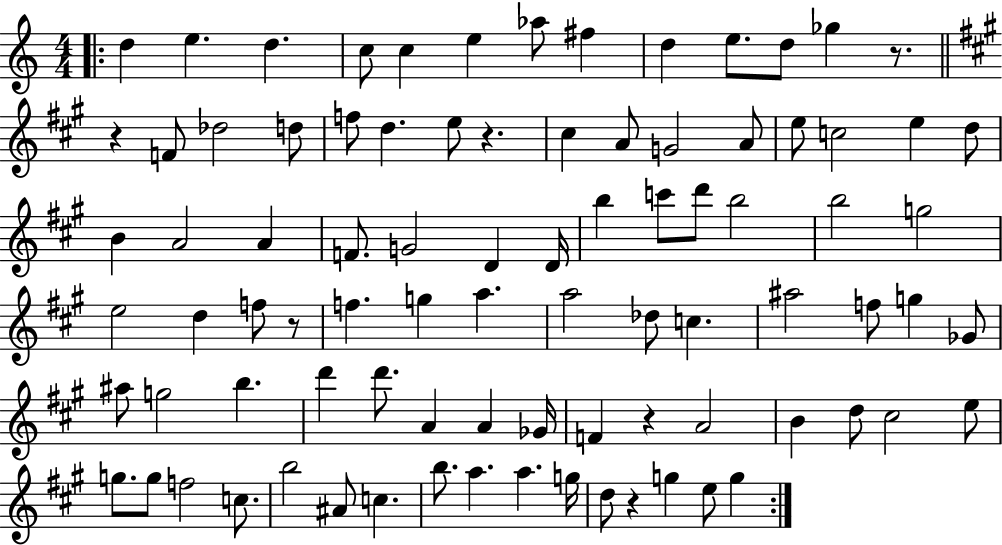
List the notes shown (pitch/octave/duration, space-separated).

D5/q E5/q. D5/q. C5/e C5/q E5/q Ab5/e F#5/q D5/q E5/e. D5/e Gb5/q R/e. R/q F4/e Db5/h D5/e F5/e D5/q. E5/e R/q. C#5/q A4/e G4/h A4/e E5/e C5/h E5/q D5/e B4/q A4/h A4/q F4/e. G4/h D4/q D4/s B5/q C6/e D6/e B5/h B5/h G5/h E5/h D5/q F5/e R/e F5/q. G5/q A5/q. A5/h Db5/e C5/q. A#5/h F5/e G5/q Gb4/e A#5/e G5/h B5/q. D6/q D6/e. A4/q A4/q Gb4/s F4/q R/q A4/h B4/q D5/e C#5/h E5/e G5/e. G5/e F5/h C5/e. B5/h A#4/e C5/q. B5/e. A5/q. A5/q. G5/s D5/e R/q G5/q E5/e G5/q